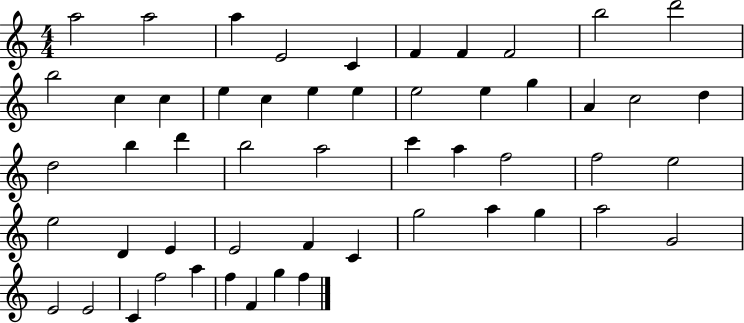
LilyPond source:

{
  \clef treble
  \numericTimeSignature
  \time 4/4
  \key c \major
  a''2 a''2 | a''4 e'2 c'4 | f'4 f'4 f'2 | b''2 d'''2 | \break b''2 c''4 c''4 | e''4 c''4 e''4 e''4 | e''2 e''4 g''4 | a'4 c''2 d''4 | \break d''2 b''4 d'''4 | b''2 a''2 | c'''4 a''4 f''2 | f''2 e''2 | \break e''2 d'4 e'4 | e'2 f'4 c'4 | g''2 a''4 g''4 | a''2 g'2 | \break e'2 e'2 | c'4 f''2 a''4 | f''4 f'4 g''4 f''4 | \bar "|."
}